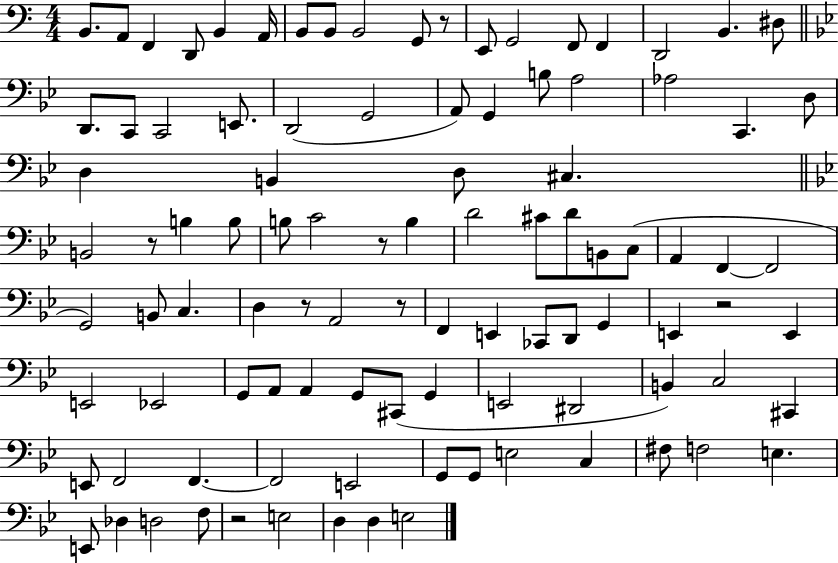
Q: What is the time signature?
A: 4/4